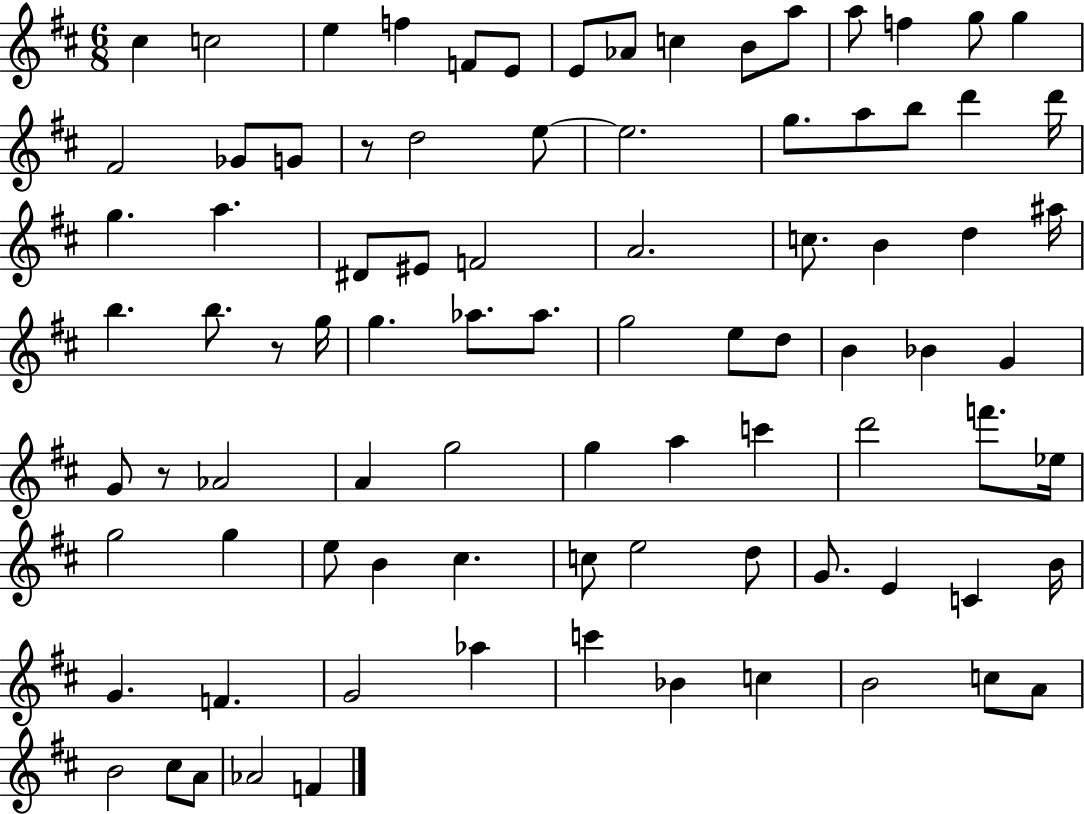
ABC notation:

X:1
T:
M:6/8
L:1/8
K:D
c2 =c4 | e2 =f2 =F E | E _A =c2 B =a | a =f2 g g2 |
F4 _G =G | z d4 e- | e6 | g3/2 a b d'2 d'/2 |
g3 a3 | ^D ^E =F4 | A6 | =c3/2 B2 d2 ^a/2 |
b3 b3/2 z g/2 | g3 _a3/2 _a3/2 | g4 e d | B2 _B2 G2 |
G z _A4 | A2 g4 | g2 a2 =c'2 | d'4 =f'3/2 _e/2 |
g4 g2 | e B2 c3 | =c e4 d | G3/2 E2 =C2 B/2 |
G3 =F3 | G4 _a2 | =c'2 _B2 =c2 | B4 =c A |
B4 c A | _A4 =F2 |]